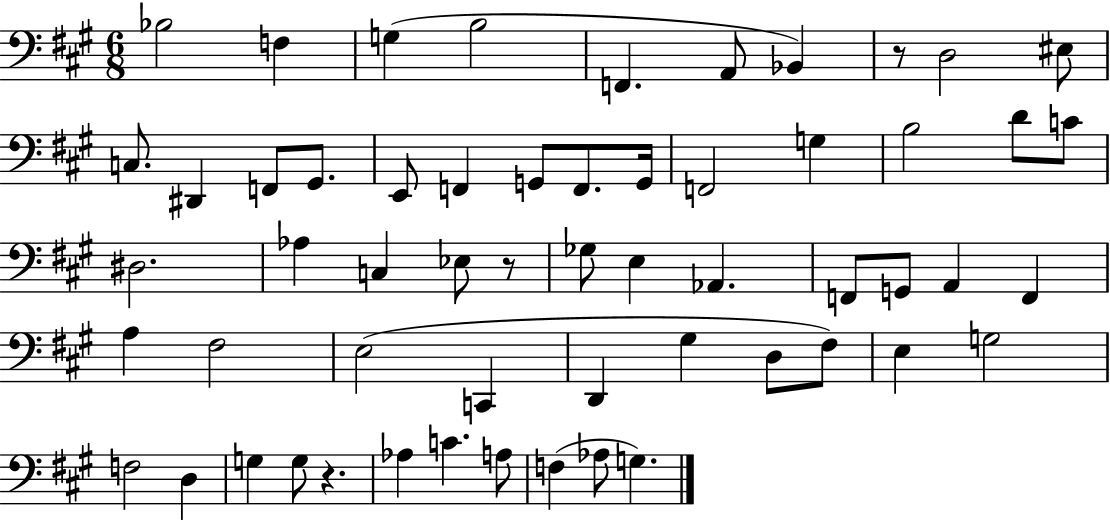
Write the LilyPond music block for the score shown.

{
  \clef bass
  \numericTimeSignature
  \time 6/8
  \key a \major
  bes2 f4 | g4( b2 | f,4. a,8 bes,4) | r8 d2 eis8 | \break c8. dis,4 f,8 gis,8. | e,8 f,4 g,8 f,8. g,16 | f,2 g4 | b2 d'8 c'8 | \break dis2. | aes4 c4 ees8 r8 | ges8 e4 aes,4. | f,8 g,8 a,4 f,4 | \break a4 fis2 | e2( c,4 | d,4 gis4 d8 fis8) | e4 g2 | \break f2 d4 | g4 g8 r4. | aes4 c'4. a8 | f4( aes8 g4.) | \break \bar "|."
}